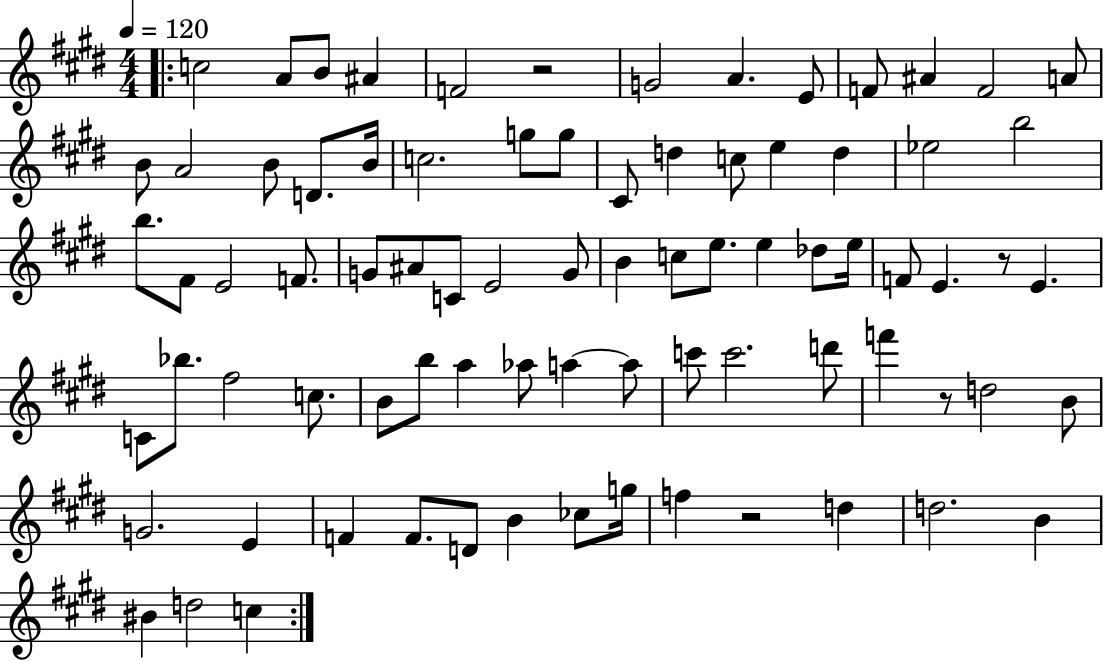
{
  \clef treble
  \numericTimeSignature
  \time 4/4
  \key e \major
  \tempo 4 = 120
  \repeat volta 2 { \bar ".|:" c''2 a'8 b'8 ais'4 | f'2 r2 | g'2 a'4. e'8 | f'8 ais'4 f'2 a'8 | \break b'8 a'2 b'8 d'8. b'16 | c''2. g''8 g''8 | cis'8 d''4 c''8 e''4 d''4 | ees''2 b''2 | \break b''8. fis'8 e'2 f'8. | g'8 ais'8 c'8 e'2 g'8 | b'4 c''8 e''8. e''4 des''8 e''16 | f'8 e'4. r8 e'4. | \break c'8 bes''8. fis''2 c''8. | b'8 b''8 a''4 aes''8 a''4~ a''8 | c'''8 c'''2. d'''8 | f'''4 r8 d''2 b'8 | \break g'2. e'4 | f'4 f'8. d'8 b'4 ces''8 g''16 | f''4 r2 d''4 | d''2. b'4 | \break bis'4 d''2 c''4 | }
}